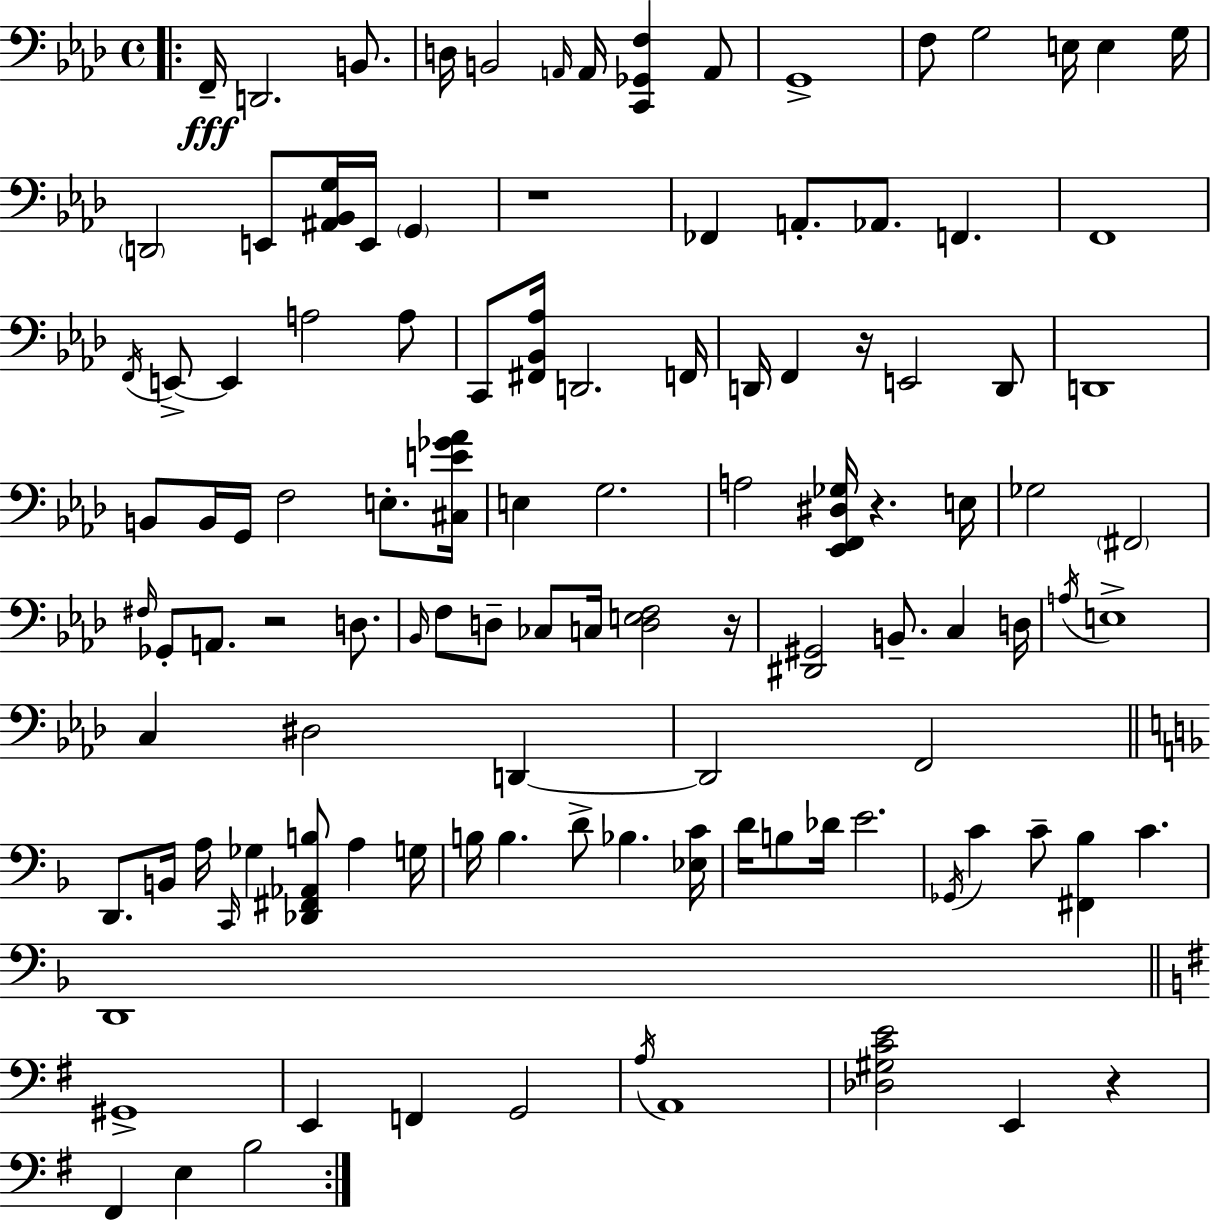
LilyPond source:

{
  \clef bass
  \time 4/4
  \defaultTimeSignature
  \key aes \major
  \repeat volta 2 { \bar ".|:" f,16--\fff d,2. b,8. | d16 b,2 \grace { a,16 } a,16 <c, ges, f>4 a,8 | g,1-> | f8 g2 e16 e4 g16 | \break \parenthesize d,2 e,8 <ais, bes, g>16 e,16 \parenthesize g,4 | r1 | fes,4 a,8.-. aes,8. f,4. | f,1 | \break \acciaccatura { f,16 } e,8->~ e,4 a2 a8 | c,8 <fis, bes, aes>16 d,2. f,16 | d,16 f,4 r16 e,2 d,8 | d,1 | \break b,8 b,16 g,16 f2 e8.-. <cis e' ges' aes'>16 | e4 g2. | a2 <ees, f, dis ges>16 r4. e16 | ges2 \parenthesize fis,2 | \break \grace { fis16 } ges,8-. a,8. r2 d8. | \grace { bes,16 } f8 d8-- ces8 c16 <d e f>2 r16 | <dis, gis,>2 b,8.-- c4 d16 | \acciaccatura { a16 } e1-> | \break c4 dis2 d,4~ | d,2 f,2 | \bar "||" \break \key f \major d,8. b,16 a16 \grace { c,16 } ges4 <des, fis, aes, b>8 a4 g16 | b16 b4. d'8-> bes4. <ees c'>16 | d'16 b8 des'16 e'2. | \acciaccatura { ges,16 } c'4 c'8-- <fis, bes>4 c'4. | \break d,1 | \bar "||" \break \key e \minor gis,1-> | e,4 f,4 g,2 | \acciaccatura { a16 } a,1 | <des gis c' e'>2 e,4 r4 | \break fis,4 e4 b2 | }
}